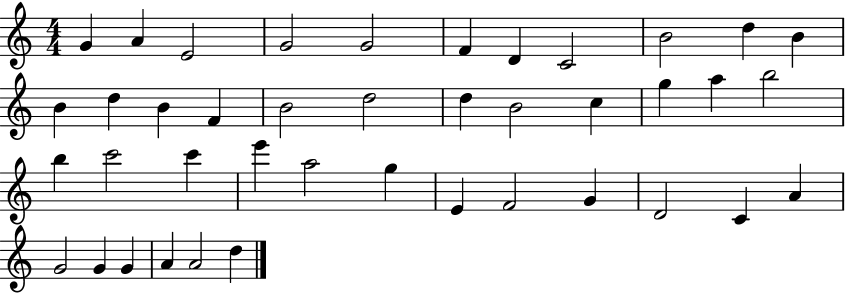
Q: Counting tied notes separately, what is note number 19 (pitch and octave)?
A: B4